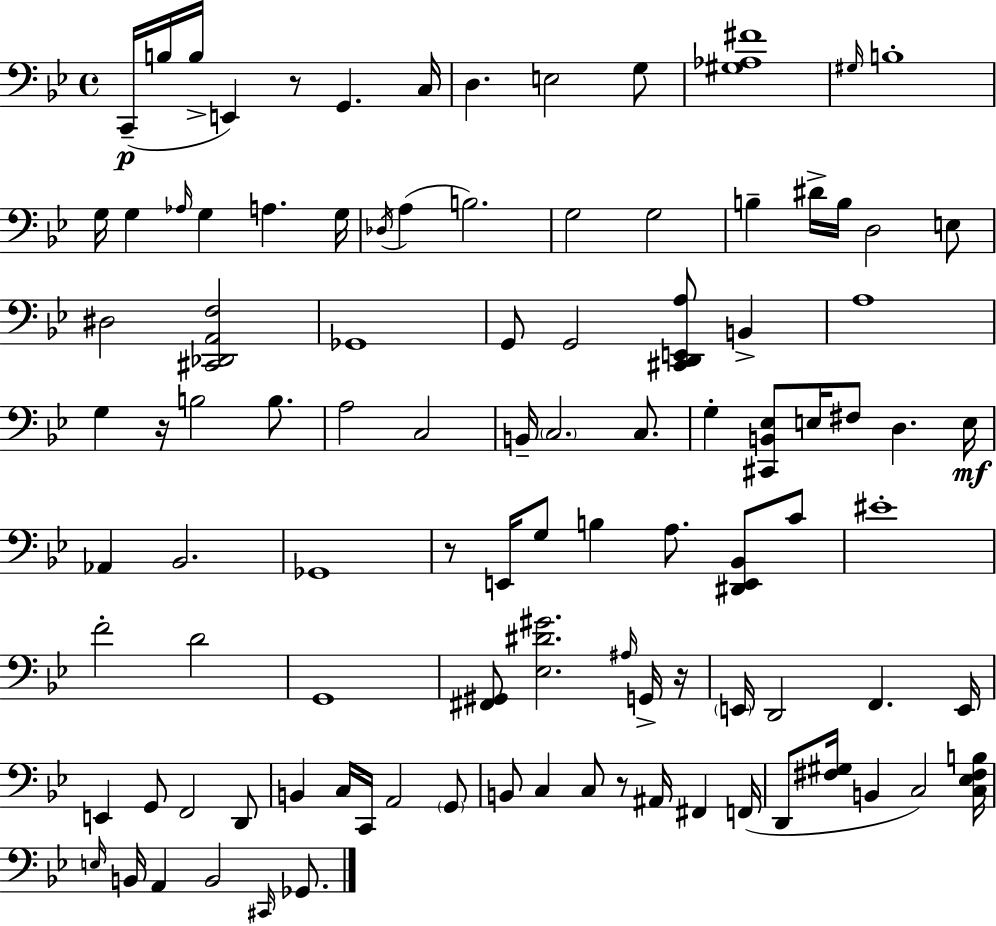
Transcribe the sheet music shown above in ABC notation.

X:1
T:
M:C
L:1/8
K:Gm clef=bass
(!p!!tenuto!C,,/2 =B,/2 !accent!=B,/2 =E,,2) z G,,3 C,/2 | D,3 =E,4 G, | [^G,_A,^F]8 | {^G,/2} .=B,8 |
G,/2 G,2 {_A,/2} G,2 =A,3 G,/2 | {/_D,/2} (A,2 =B,6) | G,4 G,4 | !tenuto!=B,2 !accent!^D/2 =B,/2 =D,4 =E, |
^D,4 [^C,,_D,,A,,F,]4 | _G,,8 | G,, G,,4 [^C,,D,,=E,,A,] !accent!=B,,2 | A,8 |
G,2 z/2 =B,4 =B,3/2 | A,4 C,4 | !tenuto!=B,,/2 C,6 C,3/2 | .G,2 [^C,,=B,,E,] =E,/2 ^F, D,3 !mf!=E,/2 |
_A,,2 B,,6 | _G,,8 | z =E,,/2 G, =B,2 A,3/2 [^D,,=E,,_B,,] C | .^E8 |
.F4 D4 | G,,8 | [^F,,^G,,] [E,^D^G]6 {^A,/2} !accent!=G,,/2 z/2 | =E,,/2 D,,4 F,,3 =E,,/2 |
=E,,2 G,, F,,4 D,, | =B,,2 C,/2 C,,/2 A,,4 G,, | =B,, C,2 C, z ^A,,/2 ^F,,2 (=F,,/2 | D,, [^F,^G,]/2 =B,,2 C,4) [C,E,^F,=B,]/2 |
{=E,/2} =B,,/2 A,,2 =B,,4 {^C,,/2} _G,,3/2 |]